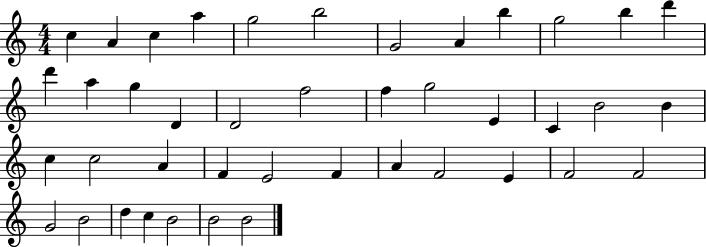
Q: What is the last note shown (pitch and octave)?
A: B4